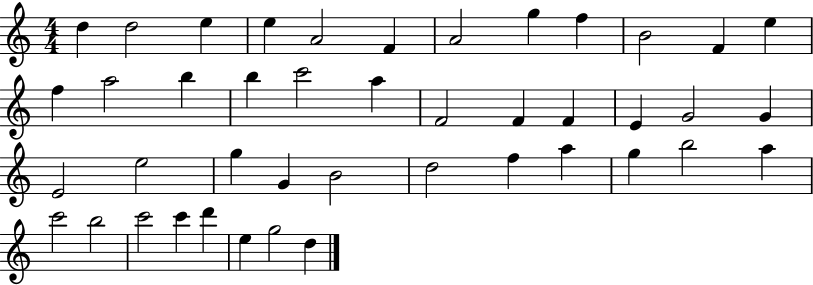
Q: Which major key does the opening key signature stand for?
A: C major